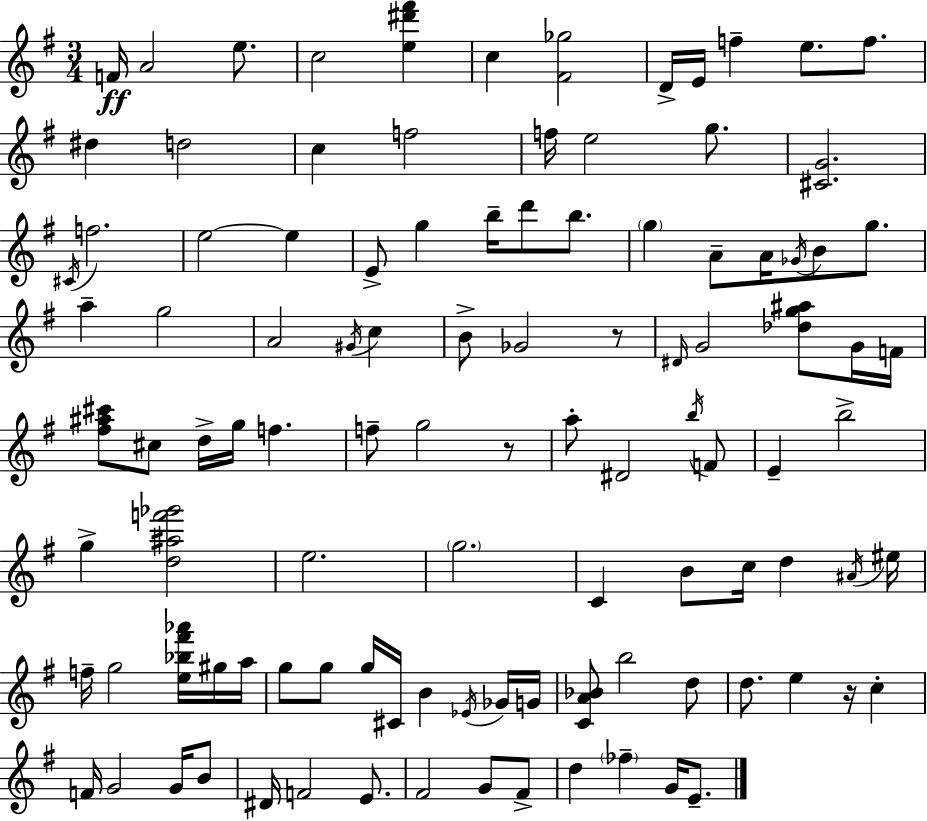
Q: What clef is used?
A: treble